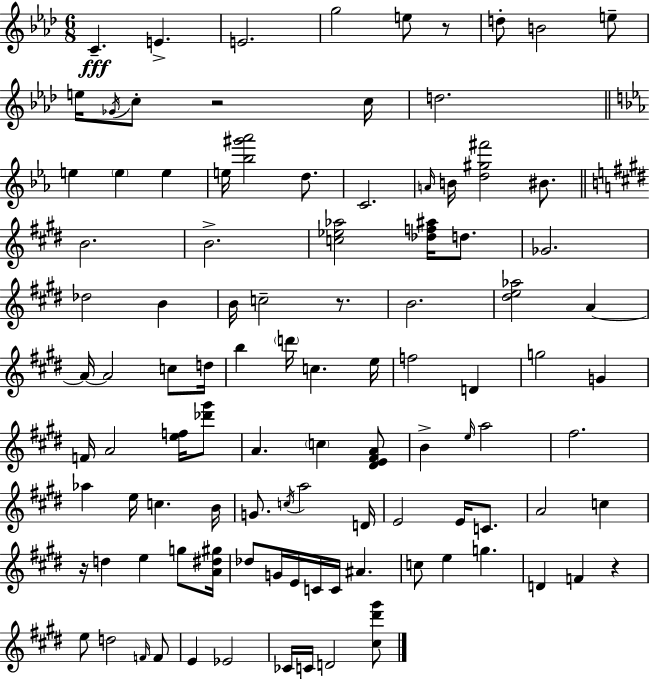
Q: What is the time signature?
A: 6/8